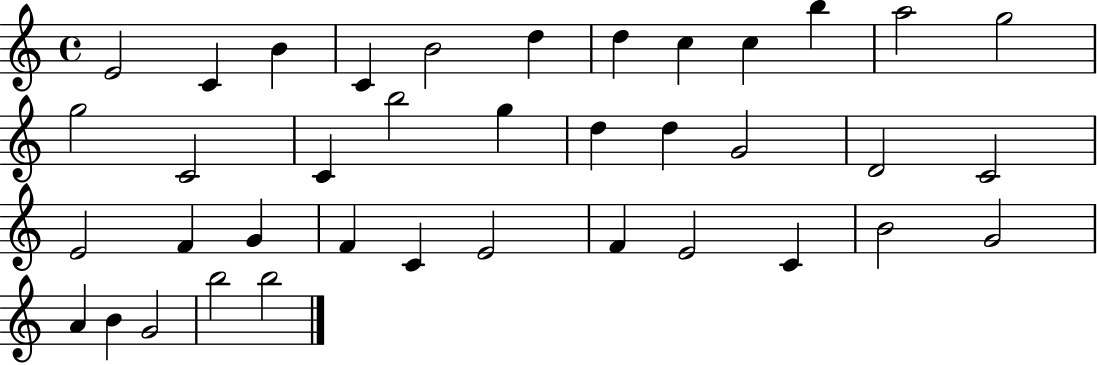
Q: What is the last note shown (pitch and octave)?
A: B5